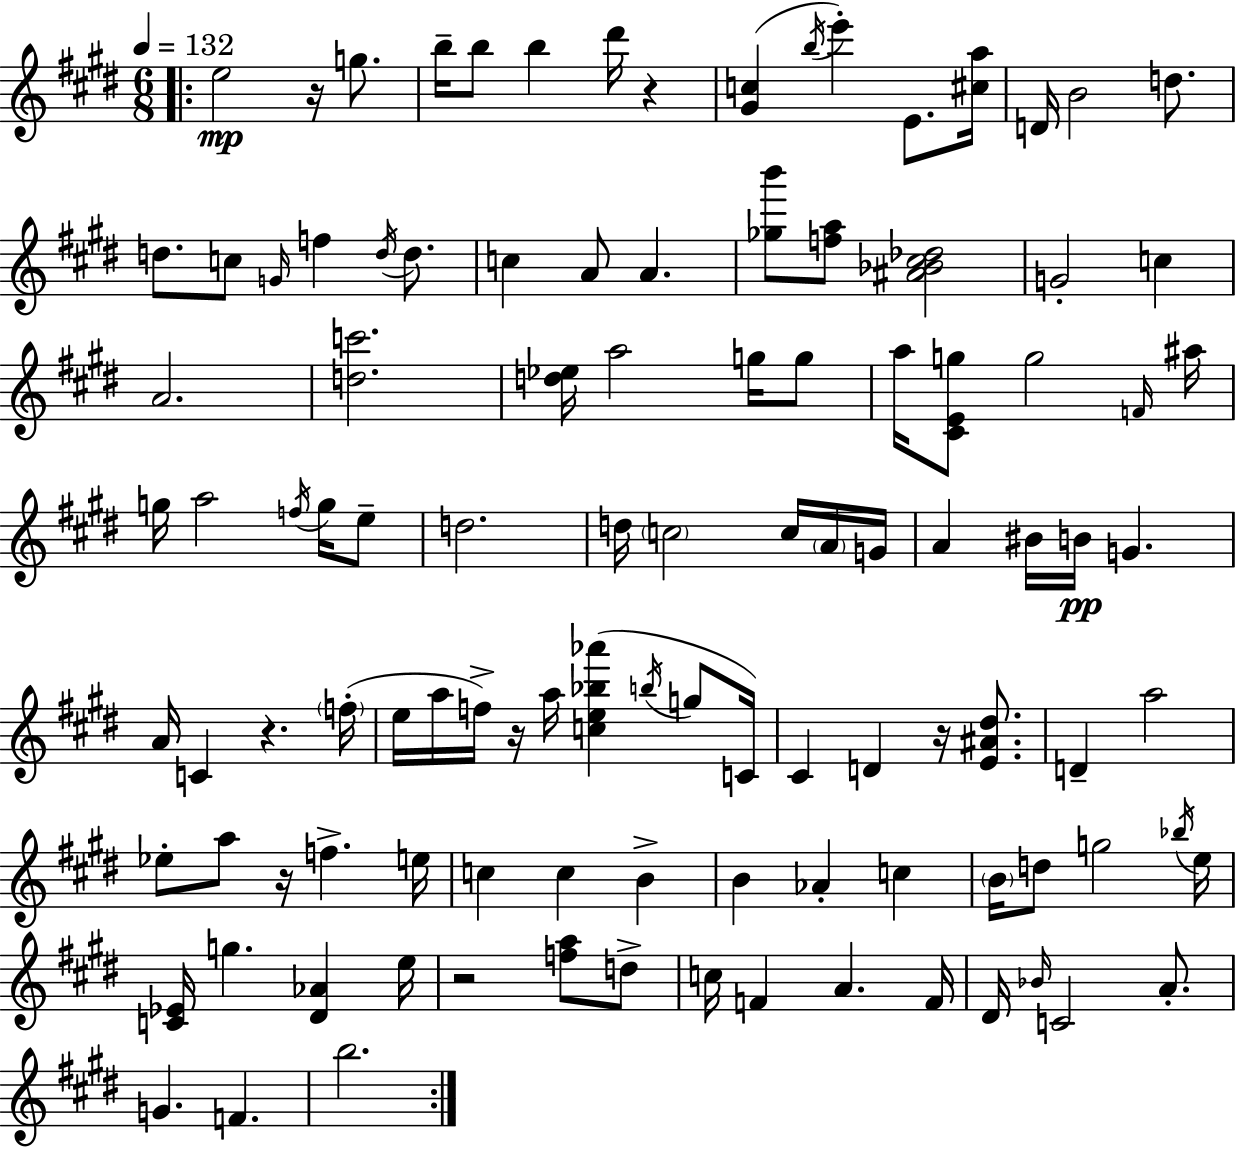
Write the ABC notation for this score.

X:1
T:
M:6/8
L:1/8
Q:1/4=132
K:E
|: !mp!e4 z/2 =g3/2 | !tenuto!b/2 b b2 d'/2 z2 | ([G=c]2 {/b/2} .e'2) E3/2 [^ca]/2 | =D/2 B4 =d3/2 |
=d3/2 =c {=G/2} =f2 {/=d/2} =d3/2 | =c2 A A3 | [_gb'] [=fa] [^A_Bc_d]4 | .=G4 =c2 |
A6 | [=d=c']6 | [=d_e]/2 a4 =g/2 =g | a/2 [CE=g] =g4 {=F/2} ^a/2 |
=g/2 a4 {/=f/2} =g/2 !tenuto!e | =d6 | =d/2 =c4 =c/2 A/2 =G/2 | A2 ^B/2 !pp!=B/2 =G3 |
A/2 =C2 z3 (.=f/2 | e/2 a/2 !accent!=f/2) z/2 a/2 ([=ce_b_a']2 {/=b/2} =g =C/2) | C2 =D2 z/2 [E^A^d]3/2 | !tenuto!=D2 a4 |
._e a z/2 !accent!=f3 =e/2 | =c2 =c2 !accent!B2 | B2 ._A2 =c2 | B/2 =d =g4 {/_b/2} e/2 |
[=C_E]/2 =g3 [D_A]2 =e/2 | z4 [=fa] !accent!=d | =c/2 =F2 A3 =F/2 | D/2 {_B/2} =C4 .A3/2 |
=G3 =F3 | b6 :|